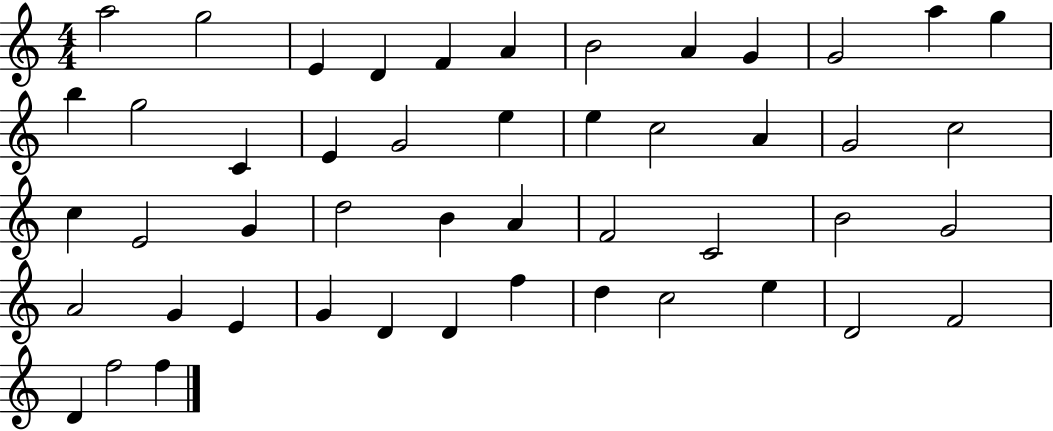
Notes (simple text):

A5/h G5/h E4/q D4/q F4/q A4/q B4/h A4/q G4/q G4/h A5/q G5/q B5/q G5/h C4/q E4/q G4/h E5/q E5/q C5/h A4/q G4/h C5/h C5/q E4/h G4/q D5/h B4/q A4/q F4/h C4/h B4/h G4/h A4/h G4/q E4/q G4/q D4/q D4/q F5/q D5/q C5/h E5/q D4/h F4/h D4/q F5/h F5/q